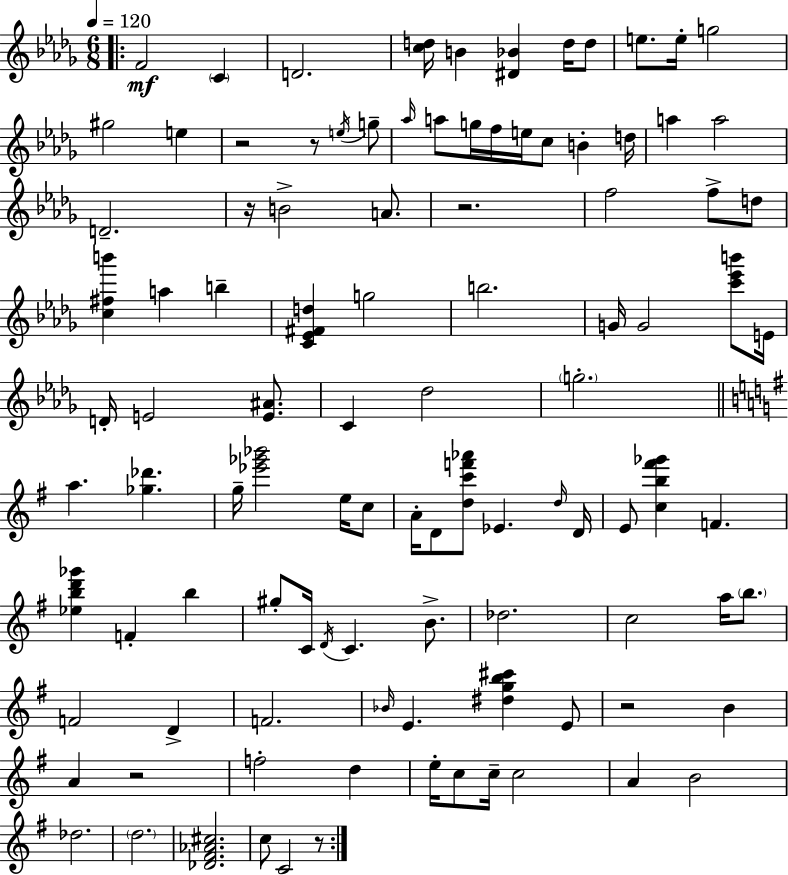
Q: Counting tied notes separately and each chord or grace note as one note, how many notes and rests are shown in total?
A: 103